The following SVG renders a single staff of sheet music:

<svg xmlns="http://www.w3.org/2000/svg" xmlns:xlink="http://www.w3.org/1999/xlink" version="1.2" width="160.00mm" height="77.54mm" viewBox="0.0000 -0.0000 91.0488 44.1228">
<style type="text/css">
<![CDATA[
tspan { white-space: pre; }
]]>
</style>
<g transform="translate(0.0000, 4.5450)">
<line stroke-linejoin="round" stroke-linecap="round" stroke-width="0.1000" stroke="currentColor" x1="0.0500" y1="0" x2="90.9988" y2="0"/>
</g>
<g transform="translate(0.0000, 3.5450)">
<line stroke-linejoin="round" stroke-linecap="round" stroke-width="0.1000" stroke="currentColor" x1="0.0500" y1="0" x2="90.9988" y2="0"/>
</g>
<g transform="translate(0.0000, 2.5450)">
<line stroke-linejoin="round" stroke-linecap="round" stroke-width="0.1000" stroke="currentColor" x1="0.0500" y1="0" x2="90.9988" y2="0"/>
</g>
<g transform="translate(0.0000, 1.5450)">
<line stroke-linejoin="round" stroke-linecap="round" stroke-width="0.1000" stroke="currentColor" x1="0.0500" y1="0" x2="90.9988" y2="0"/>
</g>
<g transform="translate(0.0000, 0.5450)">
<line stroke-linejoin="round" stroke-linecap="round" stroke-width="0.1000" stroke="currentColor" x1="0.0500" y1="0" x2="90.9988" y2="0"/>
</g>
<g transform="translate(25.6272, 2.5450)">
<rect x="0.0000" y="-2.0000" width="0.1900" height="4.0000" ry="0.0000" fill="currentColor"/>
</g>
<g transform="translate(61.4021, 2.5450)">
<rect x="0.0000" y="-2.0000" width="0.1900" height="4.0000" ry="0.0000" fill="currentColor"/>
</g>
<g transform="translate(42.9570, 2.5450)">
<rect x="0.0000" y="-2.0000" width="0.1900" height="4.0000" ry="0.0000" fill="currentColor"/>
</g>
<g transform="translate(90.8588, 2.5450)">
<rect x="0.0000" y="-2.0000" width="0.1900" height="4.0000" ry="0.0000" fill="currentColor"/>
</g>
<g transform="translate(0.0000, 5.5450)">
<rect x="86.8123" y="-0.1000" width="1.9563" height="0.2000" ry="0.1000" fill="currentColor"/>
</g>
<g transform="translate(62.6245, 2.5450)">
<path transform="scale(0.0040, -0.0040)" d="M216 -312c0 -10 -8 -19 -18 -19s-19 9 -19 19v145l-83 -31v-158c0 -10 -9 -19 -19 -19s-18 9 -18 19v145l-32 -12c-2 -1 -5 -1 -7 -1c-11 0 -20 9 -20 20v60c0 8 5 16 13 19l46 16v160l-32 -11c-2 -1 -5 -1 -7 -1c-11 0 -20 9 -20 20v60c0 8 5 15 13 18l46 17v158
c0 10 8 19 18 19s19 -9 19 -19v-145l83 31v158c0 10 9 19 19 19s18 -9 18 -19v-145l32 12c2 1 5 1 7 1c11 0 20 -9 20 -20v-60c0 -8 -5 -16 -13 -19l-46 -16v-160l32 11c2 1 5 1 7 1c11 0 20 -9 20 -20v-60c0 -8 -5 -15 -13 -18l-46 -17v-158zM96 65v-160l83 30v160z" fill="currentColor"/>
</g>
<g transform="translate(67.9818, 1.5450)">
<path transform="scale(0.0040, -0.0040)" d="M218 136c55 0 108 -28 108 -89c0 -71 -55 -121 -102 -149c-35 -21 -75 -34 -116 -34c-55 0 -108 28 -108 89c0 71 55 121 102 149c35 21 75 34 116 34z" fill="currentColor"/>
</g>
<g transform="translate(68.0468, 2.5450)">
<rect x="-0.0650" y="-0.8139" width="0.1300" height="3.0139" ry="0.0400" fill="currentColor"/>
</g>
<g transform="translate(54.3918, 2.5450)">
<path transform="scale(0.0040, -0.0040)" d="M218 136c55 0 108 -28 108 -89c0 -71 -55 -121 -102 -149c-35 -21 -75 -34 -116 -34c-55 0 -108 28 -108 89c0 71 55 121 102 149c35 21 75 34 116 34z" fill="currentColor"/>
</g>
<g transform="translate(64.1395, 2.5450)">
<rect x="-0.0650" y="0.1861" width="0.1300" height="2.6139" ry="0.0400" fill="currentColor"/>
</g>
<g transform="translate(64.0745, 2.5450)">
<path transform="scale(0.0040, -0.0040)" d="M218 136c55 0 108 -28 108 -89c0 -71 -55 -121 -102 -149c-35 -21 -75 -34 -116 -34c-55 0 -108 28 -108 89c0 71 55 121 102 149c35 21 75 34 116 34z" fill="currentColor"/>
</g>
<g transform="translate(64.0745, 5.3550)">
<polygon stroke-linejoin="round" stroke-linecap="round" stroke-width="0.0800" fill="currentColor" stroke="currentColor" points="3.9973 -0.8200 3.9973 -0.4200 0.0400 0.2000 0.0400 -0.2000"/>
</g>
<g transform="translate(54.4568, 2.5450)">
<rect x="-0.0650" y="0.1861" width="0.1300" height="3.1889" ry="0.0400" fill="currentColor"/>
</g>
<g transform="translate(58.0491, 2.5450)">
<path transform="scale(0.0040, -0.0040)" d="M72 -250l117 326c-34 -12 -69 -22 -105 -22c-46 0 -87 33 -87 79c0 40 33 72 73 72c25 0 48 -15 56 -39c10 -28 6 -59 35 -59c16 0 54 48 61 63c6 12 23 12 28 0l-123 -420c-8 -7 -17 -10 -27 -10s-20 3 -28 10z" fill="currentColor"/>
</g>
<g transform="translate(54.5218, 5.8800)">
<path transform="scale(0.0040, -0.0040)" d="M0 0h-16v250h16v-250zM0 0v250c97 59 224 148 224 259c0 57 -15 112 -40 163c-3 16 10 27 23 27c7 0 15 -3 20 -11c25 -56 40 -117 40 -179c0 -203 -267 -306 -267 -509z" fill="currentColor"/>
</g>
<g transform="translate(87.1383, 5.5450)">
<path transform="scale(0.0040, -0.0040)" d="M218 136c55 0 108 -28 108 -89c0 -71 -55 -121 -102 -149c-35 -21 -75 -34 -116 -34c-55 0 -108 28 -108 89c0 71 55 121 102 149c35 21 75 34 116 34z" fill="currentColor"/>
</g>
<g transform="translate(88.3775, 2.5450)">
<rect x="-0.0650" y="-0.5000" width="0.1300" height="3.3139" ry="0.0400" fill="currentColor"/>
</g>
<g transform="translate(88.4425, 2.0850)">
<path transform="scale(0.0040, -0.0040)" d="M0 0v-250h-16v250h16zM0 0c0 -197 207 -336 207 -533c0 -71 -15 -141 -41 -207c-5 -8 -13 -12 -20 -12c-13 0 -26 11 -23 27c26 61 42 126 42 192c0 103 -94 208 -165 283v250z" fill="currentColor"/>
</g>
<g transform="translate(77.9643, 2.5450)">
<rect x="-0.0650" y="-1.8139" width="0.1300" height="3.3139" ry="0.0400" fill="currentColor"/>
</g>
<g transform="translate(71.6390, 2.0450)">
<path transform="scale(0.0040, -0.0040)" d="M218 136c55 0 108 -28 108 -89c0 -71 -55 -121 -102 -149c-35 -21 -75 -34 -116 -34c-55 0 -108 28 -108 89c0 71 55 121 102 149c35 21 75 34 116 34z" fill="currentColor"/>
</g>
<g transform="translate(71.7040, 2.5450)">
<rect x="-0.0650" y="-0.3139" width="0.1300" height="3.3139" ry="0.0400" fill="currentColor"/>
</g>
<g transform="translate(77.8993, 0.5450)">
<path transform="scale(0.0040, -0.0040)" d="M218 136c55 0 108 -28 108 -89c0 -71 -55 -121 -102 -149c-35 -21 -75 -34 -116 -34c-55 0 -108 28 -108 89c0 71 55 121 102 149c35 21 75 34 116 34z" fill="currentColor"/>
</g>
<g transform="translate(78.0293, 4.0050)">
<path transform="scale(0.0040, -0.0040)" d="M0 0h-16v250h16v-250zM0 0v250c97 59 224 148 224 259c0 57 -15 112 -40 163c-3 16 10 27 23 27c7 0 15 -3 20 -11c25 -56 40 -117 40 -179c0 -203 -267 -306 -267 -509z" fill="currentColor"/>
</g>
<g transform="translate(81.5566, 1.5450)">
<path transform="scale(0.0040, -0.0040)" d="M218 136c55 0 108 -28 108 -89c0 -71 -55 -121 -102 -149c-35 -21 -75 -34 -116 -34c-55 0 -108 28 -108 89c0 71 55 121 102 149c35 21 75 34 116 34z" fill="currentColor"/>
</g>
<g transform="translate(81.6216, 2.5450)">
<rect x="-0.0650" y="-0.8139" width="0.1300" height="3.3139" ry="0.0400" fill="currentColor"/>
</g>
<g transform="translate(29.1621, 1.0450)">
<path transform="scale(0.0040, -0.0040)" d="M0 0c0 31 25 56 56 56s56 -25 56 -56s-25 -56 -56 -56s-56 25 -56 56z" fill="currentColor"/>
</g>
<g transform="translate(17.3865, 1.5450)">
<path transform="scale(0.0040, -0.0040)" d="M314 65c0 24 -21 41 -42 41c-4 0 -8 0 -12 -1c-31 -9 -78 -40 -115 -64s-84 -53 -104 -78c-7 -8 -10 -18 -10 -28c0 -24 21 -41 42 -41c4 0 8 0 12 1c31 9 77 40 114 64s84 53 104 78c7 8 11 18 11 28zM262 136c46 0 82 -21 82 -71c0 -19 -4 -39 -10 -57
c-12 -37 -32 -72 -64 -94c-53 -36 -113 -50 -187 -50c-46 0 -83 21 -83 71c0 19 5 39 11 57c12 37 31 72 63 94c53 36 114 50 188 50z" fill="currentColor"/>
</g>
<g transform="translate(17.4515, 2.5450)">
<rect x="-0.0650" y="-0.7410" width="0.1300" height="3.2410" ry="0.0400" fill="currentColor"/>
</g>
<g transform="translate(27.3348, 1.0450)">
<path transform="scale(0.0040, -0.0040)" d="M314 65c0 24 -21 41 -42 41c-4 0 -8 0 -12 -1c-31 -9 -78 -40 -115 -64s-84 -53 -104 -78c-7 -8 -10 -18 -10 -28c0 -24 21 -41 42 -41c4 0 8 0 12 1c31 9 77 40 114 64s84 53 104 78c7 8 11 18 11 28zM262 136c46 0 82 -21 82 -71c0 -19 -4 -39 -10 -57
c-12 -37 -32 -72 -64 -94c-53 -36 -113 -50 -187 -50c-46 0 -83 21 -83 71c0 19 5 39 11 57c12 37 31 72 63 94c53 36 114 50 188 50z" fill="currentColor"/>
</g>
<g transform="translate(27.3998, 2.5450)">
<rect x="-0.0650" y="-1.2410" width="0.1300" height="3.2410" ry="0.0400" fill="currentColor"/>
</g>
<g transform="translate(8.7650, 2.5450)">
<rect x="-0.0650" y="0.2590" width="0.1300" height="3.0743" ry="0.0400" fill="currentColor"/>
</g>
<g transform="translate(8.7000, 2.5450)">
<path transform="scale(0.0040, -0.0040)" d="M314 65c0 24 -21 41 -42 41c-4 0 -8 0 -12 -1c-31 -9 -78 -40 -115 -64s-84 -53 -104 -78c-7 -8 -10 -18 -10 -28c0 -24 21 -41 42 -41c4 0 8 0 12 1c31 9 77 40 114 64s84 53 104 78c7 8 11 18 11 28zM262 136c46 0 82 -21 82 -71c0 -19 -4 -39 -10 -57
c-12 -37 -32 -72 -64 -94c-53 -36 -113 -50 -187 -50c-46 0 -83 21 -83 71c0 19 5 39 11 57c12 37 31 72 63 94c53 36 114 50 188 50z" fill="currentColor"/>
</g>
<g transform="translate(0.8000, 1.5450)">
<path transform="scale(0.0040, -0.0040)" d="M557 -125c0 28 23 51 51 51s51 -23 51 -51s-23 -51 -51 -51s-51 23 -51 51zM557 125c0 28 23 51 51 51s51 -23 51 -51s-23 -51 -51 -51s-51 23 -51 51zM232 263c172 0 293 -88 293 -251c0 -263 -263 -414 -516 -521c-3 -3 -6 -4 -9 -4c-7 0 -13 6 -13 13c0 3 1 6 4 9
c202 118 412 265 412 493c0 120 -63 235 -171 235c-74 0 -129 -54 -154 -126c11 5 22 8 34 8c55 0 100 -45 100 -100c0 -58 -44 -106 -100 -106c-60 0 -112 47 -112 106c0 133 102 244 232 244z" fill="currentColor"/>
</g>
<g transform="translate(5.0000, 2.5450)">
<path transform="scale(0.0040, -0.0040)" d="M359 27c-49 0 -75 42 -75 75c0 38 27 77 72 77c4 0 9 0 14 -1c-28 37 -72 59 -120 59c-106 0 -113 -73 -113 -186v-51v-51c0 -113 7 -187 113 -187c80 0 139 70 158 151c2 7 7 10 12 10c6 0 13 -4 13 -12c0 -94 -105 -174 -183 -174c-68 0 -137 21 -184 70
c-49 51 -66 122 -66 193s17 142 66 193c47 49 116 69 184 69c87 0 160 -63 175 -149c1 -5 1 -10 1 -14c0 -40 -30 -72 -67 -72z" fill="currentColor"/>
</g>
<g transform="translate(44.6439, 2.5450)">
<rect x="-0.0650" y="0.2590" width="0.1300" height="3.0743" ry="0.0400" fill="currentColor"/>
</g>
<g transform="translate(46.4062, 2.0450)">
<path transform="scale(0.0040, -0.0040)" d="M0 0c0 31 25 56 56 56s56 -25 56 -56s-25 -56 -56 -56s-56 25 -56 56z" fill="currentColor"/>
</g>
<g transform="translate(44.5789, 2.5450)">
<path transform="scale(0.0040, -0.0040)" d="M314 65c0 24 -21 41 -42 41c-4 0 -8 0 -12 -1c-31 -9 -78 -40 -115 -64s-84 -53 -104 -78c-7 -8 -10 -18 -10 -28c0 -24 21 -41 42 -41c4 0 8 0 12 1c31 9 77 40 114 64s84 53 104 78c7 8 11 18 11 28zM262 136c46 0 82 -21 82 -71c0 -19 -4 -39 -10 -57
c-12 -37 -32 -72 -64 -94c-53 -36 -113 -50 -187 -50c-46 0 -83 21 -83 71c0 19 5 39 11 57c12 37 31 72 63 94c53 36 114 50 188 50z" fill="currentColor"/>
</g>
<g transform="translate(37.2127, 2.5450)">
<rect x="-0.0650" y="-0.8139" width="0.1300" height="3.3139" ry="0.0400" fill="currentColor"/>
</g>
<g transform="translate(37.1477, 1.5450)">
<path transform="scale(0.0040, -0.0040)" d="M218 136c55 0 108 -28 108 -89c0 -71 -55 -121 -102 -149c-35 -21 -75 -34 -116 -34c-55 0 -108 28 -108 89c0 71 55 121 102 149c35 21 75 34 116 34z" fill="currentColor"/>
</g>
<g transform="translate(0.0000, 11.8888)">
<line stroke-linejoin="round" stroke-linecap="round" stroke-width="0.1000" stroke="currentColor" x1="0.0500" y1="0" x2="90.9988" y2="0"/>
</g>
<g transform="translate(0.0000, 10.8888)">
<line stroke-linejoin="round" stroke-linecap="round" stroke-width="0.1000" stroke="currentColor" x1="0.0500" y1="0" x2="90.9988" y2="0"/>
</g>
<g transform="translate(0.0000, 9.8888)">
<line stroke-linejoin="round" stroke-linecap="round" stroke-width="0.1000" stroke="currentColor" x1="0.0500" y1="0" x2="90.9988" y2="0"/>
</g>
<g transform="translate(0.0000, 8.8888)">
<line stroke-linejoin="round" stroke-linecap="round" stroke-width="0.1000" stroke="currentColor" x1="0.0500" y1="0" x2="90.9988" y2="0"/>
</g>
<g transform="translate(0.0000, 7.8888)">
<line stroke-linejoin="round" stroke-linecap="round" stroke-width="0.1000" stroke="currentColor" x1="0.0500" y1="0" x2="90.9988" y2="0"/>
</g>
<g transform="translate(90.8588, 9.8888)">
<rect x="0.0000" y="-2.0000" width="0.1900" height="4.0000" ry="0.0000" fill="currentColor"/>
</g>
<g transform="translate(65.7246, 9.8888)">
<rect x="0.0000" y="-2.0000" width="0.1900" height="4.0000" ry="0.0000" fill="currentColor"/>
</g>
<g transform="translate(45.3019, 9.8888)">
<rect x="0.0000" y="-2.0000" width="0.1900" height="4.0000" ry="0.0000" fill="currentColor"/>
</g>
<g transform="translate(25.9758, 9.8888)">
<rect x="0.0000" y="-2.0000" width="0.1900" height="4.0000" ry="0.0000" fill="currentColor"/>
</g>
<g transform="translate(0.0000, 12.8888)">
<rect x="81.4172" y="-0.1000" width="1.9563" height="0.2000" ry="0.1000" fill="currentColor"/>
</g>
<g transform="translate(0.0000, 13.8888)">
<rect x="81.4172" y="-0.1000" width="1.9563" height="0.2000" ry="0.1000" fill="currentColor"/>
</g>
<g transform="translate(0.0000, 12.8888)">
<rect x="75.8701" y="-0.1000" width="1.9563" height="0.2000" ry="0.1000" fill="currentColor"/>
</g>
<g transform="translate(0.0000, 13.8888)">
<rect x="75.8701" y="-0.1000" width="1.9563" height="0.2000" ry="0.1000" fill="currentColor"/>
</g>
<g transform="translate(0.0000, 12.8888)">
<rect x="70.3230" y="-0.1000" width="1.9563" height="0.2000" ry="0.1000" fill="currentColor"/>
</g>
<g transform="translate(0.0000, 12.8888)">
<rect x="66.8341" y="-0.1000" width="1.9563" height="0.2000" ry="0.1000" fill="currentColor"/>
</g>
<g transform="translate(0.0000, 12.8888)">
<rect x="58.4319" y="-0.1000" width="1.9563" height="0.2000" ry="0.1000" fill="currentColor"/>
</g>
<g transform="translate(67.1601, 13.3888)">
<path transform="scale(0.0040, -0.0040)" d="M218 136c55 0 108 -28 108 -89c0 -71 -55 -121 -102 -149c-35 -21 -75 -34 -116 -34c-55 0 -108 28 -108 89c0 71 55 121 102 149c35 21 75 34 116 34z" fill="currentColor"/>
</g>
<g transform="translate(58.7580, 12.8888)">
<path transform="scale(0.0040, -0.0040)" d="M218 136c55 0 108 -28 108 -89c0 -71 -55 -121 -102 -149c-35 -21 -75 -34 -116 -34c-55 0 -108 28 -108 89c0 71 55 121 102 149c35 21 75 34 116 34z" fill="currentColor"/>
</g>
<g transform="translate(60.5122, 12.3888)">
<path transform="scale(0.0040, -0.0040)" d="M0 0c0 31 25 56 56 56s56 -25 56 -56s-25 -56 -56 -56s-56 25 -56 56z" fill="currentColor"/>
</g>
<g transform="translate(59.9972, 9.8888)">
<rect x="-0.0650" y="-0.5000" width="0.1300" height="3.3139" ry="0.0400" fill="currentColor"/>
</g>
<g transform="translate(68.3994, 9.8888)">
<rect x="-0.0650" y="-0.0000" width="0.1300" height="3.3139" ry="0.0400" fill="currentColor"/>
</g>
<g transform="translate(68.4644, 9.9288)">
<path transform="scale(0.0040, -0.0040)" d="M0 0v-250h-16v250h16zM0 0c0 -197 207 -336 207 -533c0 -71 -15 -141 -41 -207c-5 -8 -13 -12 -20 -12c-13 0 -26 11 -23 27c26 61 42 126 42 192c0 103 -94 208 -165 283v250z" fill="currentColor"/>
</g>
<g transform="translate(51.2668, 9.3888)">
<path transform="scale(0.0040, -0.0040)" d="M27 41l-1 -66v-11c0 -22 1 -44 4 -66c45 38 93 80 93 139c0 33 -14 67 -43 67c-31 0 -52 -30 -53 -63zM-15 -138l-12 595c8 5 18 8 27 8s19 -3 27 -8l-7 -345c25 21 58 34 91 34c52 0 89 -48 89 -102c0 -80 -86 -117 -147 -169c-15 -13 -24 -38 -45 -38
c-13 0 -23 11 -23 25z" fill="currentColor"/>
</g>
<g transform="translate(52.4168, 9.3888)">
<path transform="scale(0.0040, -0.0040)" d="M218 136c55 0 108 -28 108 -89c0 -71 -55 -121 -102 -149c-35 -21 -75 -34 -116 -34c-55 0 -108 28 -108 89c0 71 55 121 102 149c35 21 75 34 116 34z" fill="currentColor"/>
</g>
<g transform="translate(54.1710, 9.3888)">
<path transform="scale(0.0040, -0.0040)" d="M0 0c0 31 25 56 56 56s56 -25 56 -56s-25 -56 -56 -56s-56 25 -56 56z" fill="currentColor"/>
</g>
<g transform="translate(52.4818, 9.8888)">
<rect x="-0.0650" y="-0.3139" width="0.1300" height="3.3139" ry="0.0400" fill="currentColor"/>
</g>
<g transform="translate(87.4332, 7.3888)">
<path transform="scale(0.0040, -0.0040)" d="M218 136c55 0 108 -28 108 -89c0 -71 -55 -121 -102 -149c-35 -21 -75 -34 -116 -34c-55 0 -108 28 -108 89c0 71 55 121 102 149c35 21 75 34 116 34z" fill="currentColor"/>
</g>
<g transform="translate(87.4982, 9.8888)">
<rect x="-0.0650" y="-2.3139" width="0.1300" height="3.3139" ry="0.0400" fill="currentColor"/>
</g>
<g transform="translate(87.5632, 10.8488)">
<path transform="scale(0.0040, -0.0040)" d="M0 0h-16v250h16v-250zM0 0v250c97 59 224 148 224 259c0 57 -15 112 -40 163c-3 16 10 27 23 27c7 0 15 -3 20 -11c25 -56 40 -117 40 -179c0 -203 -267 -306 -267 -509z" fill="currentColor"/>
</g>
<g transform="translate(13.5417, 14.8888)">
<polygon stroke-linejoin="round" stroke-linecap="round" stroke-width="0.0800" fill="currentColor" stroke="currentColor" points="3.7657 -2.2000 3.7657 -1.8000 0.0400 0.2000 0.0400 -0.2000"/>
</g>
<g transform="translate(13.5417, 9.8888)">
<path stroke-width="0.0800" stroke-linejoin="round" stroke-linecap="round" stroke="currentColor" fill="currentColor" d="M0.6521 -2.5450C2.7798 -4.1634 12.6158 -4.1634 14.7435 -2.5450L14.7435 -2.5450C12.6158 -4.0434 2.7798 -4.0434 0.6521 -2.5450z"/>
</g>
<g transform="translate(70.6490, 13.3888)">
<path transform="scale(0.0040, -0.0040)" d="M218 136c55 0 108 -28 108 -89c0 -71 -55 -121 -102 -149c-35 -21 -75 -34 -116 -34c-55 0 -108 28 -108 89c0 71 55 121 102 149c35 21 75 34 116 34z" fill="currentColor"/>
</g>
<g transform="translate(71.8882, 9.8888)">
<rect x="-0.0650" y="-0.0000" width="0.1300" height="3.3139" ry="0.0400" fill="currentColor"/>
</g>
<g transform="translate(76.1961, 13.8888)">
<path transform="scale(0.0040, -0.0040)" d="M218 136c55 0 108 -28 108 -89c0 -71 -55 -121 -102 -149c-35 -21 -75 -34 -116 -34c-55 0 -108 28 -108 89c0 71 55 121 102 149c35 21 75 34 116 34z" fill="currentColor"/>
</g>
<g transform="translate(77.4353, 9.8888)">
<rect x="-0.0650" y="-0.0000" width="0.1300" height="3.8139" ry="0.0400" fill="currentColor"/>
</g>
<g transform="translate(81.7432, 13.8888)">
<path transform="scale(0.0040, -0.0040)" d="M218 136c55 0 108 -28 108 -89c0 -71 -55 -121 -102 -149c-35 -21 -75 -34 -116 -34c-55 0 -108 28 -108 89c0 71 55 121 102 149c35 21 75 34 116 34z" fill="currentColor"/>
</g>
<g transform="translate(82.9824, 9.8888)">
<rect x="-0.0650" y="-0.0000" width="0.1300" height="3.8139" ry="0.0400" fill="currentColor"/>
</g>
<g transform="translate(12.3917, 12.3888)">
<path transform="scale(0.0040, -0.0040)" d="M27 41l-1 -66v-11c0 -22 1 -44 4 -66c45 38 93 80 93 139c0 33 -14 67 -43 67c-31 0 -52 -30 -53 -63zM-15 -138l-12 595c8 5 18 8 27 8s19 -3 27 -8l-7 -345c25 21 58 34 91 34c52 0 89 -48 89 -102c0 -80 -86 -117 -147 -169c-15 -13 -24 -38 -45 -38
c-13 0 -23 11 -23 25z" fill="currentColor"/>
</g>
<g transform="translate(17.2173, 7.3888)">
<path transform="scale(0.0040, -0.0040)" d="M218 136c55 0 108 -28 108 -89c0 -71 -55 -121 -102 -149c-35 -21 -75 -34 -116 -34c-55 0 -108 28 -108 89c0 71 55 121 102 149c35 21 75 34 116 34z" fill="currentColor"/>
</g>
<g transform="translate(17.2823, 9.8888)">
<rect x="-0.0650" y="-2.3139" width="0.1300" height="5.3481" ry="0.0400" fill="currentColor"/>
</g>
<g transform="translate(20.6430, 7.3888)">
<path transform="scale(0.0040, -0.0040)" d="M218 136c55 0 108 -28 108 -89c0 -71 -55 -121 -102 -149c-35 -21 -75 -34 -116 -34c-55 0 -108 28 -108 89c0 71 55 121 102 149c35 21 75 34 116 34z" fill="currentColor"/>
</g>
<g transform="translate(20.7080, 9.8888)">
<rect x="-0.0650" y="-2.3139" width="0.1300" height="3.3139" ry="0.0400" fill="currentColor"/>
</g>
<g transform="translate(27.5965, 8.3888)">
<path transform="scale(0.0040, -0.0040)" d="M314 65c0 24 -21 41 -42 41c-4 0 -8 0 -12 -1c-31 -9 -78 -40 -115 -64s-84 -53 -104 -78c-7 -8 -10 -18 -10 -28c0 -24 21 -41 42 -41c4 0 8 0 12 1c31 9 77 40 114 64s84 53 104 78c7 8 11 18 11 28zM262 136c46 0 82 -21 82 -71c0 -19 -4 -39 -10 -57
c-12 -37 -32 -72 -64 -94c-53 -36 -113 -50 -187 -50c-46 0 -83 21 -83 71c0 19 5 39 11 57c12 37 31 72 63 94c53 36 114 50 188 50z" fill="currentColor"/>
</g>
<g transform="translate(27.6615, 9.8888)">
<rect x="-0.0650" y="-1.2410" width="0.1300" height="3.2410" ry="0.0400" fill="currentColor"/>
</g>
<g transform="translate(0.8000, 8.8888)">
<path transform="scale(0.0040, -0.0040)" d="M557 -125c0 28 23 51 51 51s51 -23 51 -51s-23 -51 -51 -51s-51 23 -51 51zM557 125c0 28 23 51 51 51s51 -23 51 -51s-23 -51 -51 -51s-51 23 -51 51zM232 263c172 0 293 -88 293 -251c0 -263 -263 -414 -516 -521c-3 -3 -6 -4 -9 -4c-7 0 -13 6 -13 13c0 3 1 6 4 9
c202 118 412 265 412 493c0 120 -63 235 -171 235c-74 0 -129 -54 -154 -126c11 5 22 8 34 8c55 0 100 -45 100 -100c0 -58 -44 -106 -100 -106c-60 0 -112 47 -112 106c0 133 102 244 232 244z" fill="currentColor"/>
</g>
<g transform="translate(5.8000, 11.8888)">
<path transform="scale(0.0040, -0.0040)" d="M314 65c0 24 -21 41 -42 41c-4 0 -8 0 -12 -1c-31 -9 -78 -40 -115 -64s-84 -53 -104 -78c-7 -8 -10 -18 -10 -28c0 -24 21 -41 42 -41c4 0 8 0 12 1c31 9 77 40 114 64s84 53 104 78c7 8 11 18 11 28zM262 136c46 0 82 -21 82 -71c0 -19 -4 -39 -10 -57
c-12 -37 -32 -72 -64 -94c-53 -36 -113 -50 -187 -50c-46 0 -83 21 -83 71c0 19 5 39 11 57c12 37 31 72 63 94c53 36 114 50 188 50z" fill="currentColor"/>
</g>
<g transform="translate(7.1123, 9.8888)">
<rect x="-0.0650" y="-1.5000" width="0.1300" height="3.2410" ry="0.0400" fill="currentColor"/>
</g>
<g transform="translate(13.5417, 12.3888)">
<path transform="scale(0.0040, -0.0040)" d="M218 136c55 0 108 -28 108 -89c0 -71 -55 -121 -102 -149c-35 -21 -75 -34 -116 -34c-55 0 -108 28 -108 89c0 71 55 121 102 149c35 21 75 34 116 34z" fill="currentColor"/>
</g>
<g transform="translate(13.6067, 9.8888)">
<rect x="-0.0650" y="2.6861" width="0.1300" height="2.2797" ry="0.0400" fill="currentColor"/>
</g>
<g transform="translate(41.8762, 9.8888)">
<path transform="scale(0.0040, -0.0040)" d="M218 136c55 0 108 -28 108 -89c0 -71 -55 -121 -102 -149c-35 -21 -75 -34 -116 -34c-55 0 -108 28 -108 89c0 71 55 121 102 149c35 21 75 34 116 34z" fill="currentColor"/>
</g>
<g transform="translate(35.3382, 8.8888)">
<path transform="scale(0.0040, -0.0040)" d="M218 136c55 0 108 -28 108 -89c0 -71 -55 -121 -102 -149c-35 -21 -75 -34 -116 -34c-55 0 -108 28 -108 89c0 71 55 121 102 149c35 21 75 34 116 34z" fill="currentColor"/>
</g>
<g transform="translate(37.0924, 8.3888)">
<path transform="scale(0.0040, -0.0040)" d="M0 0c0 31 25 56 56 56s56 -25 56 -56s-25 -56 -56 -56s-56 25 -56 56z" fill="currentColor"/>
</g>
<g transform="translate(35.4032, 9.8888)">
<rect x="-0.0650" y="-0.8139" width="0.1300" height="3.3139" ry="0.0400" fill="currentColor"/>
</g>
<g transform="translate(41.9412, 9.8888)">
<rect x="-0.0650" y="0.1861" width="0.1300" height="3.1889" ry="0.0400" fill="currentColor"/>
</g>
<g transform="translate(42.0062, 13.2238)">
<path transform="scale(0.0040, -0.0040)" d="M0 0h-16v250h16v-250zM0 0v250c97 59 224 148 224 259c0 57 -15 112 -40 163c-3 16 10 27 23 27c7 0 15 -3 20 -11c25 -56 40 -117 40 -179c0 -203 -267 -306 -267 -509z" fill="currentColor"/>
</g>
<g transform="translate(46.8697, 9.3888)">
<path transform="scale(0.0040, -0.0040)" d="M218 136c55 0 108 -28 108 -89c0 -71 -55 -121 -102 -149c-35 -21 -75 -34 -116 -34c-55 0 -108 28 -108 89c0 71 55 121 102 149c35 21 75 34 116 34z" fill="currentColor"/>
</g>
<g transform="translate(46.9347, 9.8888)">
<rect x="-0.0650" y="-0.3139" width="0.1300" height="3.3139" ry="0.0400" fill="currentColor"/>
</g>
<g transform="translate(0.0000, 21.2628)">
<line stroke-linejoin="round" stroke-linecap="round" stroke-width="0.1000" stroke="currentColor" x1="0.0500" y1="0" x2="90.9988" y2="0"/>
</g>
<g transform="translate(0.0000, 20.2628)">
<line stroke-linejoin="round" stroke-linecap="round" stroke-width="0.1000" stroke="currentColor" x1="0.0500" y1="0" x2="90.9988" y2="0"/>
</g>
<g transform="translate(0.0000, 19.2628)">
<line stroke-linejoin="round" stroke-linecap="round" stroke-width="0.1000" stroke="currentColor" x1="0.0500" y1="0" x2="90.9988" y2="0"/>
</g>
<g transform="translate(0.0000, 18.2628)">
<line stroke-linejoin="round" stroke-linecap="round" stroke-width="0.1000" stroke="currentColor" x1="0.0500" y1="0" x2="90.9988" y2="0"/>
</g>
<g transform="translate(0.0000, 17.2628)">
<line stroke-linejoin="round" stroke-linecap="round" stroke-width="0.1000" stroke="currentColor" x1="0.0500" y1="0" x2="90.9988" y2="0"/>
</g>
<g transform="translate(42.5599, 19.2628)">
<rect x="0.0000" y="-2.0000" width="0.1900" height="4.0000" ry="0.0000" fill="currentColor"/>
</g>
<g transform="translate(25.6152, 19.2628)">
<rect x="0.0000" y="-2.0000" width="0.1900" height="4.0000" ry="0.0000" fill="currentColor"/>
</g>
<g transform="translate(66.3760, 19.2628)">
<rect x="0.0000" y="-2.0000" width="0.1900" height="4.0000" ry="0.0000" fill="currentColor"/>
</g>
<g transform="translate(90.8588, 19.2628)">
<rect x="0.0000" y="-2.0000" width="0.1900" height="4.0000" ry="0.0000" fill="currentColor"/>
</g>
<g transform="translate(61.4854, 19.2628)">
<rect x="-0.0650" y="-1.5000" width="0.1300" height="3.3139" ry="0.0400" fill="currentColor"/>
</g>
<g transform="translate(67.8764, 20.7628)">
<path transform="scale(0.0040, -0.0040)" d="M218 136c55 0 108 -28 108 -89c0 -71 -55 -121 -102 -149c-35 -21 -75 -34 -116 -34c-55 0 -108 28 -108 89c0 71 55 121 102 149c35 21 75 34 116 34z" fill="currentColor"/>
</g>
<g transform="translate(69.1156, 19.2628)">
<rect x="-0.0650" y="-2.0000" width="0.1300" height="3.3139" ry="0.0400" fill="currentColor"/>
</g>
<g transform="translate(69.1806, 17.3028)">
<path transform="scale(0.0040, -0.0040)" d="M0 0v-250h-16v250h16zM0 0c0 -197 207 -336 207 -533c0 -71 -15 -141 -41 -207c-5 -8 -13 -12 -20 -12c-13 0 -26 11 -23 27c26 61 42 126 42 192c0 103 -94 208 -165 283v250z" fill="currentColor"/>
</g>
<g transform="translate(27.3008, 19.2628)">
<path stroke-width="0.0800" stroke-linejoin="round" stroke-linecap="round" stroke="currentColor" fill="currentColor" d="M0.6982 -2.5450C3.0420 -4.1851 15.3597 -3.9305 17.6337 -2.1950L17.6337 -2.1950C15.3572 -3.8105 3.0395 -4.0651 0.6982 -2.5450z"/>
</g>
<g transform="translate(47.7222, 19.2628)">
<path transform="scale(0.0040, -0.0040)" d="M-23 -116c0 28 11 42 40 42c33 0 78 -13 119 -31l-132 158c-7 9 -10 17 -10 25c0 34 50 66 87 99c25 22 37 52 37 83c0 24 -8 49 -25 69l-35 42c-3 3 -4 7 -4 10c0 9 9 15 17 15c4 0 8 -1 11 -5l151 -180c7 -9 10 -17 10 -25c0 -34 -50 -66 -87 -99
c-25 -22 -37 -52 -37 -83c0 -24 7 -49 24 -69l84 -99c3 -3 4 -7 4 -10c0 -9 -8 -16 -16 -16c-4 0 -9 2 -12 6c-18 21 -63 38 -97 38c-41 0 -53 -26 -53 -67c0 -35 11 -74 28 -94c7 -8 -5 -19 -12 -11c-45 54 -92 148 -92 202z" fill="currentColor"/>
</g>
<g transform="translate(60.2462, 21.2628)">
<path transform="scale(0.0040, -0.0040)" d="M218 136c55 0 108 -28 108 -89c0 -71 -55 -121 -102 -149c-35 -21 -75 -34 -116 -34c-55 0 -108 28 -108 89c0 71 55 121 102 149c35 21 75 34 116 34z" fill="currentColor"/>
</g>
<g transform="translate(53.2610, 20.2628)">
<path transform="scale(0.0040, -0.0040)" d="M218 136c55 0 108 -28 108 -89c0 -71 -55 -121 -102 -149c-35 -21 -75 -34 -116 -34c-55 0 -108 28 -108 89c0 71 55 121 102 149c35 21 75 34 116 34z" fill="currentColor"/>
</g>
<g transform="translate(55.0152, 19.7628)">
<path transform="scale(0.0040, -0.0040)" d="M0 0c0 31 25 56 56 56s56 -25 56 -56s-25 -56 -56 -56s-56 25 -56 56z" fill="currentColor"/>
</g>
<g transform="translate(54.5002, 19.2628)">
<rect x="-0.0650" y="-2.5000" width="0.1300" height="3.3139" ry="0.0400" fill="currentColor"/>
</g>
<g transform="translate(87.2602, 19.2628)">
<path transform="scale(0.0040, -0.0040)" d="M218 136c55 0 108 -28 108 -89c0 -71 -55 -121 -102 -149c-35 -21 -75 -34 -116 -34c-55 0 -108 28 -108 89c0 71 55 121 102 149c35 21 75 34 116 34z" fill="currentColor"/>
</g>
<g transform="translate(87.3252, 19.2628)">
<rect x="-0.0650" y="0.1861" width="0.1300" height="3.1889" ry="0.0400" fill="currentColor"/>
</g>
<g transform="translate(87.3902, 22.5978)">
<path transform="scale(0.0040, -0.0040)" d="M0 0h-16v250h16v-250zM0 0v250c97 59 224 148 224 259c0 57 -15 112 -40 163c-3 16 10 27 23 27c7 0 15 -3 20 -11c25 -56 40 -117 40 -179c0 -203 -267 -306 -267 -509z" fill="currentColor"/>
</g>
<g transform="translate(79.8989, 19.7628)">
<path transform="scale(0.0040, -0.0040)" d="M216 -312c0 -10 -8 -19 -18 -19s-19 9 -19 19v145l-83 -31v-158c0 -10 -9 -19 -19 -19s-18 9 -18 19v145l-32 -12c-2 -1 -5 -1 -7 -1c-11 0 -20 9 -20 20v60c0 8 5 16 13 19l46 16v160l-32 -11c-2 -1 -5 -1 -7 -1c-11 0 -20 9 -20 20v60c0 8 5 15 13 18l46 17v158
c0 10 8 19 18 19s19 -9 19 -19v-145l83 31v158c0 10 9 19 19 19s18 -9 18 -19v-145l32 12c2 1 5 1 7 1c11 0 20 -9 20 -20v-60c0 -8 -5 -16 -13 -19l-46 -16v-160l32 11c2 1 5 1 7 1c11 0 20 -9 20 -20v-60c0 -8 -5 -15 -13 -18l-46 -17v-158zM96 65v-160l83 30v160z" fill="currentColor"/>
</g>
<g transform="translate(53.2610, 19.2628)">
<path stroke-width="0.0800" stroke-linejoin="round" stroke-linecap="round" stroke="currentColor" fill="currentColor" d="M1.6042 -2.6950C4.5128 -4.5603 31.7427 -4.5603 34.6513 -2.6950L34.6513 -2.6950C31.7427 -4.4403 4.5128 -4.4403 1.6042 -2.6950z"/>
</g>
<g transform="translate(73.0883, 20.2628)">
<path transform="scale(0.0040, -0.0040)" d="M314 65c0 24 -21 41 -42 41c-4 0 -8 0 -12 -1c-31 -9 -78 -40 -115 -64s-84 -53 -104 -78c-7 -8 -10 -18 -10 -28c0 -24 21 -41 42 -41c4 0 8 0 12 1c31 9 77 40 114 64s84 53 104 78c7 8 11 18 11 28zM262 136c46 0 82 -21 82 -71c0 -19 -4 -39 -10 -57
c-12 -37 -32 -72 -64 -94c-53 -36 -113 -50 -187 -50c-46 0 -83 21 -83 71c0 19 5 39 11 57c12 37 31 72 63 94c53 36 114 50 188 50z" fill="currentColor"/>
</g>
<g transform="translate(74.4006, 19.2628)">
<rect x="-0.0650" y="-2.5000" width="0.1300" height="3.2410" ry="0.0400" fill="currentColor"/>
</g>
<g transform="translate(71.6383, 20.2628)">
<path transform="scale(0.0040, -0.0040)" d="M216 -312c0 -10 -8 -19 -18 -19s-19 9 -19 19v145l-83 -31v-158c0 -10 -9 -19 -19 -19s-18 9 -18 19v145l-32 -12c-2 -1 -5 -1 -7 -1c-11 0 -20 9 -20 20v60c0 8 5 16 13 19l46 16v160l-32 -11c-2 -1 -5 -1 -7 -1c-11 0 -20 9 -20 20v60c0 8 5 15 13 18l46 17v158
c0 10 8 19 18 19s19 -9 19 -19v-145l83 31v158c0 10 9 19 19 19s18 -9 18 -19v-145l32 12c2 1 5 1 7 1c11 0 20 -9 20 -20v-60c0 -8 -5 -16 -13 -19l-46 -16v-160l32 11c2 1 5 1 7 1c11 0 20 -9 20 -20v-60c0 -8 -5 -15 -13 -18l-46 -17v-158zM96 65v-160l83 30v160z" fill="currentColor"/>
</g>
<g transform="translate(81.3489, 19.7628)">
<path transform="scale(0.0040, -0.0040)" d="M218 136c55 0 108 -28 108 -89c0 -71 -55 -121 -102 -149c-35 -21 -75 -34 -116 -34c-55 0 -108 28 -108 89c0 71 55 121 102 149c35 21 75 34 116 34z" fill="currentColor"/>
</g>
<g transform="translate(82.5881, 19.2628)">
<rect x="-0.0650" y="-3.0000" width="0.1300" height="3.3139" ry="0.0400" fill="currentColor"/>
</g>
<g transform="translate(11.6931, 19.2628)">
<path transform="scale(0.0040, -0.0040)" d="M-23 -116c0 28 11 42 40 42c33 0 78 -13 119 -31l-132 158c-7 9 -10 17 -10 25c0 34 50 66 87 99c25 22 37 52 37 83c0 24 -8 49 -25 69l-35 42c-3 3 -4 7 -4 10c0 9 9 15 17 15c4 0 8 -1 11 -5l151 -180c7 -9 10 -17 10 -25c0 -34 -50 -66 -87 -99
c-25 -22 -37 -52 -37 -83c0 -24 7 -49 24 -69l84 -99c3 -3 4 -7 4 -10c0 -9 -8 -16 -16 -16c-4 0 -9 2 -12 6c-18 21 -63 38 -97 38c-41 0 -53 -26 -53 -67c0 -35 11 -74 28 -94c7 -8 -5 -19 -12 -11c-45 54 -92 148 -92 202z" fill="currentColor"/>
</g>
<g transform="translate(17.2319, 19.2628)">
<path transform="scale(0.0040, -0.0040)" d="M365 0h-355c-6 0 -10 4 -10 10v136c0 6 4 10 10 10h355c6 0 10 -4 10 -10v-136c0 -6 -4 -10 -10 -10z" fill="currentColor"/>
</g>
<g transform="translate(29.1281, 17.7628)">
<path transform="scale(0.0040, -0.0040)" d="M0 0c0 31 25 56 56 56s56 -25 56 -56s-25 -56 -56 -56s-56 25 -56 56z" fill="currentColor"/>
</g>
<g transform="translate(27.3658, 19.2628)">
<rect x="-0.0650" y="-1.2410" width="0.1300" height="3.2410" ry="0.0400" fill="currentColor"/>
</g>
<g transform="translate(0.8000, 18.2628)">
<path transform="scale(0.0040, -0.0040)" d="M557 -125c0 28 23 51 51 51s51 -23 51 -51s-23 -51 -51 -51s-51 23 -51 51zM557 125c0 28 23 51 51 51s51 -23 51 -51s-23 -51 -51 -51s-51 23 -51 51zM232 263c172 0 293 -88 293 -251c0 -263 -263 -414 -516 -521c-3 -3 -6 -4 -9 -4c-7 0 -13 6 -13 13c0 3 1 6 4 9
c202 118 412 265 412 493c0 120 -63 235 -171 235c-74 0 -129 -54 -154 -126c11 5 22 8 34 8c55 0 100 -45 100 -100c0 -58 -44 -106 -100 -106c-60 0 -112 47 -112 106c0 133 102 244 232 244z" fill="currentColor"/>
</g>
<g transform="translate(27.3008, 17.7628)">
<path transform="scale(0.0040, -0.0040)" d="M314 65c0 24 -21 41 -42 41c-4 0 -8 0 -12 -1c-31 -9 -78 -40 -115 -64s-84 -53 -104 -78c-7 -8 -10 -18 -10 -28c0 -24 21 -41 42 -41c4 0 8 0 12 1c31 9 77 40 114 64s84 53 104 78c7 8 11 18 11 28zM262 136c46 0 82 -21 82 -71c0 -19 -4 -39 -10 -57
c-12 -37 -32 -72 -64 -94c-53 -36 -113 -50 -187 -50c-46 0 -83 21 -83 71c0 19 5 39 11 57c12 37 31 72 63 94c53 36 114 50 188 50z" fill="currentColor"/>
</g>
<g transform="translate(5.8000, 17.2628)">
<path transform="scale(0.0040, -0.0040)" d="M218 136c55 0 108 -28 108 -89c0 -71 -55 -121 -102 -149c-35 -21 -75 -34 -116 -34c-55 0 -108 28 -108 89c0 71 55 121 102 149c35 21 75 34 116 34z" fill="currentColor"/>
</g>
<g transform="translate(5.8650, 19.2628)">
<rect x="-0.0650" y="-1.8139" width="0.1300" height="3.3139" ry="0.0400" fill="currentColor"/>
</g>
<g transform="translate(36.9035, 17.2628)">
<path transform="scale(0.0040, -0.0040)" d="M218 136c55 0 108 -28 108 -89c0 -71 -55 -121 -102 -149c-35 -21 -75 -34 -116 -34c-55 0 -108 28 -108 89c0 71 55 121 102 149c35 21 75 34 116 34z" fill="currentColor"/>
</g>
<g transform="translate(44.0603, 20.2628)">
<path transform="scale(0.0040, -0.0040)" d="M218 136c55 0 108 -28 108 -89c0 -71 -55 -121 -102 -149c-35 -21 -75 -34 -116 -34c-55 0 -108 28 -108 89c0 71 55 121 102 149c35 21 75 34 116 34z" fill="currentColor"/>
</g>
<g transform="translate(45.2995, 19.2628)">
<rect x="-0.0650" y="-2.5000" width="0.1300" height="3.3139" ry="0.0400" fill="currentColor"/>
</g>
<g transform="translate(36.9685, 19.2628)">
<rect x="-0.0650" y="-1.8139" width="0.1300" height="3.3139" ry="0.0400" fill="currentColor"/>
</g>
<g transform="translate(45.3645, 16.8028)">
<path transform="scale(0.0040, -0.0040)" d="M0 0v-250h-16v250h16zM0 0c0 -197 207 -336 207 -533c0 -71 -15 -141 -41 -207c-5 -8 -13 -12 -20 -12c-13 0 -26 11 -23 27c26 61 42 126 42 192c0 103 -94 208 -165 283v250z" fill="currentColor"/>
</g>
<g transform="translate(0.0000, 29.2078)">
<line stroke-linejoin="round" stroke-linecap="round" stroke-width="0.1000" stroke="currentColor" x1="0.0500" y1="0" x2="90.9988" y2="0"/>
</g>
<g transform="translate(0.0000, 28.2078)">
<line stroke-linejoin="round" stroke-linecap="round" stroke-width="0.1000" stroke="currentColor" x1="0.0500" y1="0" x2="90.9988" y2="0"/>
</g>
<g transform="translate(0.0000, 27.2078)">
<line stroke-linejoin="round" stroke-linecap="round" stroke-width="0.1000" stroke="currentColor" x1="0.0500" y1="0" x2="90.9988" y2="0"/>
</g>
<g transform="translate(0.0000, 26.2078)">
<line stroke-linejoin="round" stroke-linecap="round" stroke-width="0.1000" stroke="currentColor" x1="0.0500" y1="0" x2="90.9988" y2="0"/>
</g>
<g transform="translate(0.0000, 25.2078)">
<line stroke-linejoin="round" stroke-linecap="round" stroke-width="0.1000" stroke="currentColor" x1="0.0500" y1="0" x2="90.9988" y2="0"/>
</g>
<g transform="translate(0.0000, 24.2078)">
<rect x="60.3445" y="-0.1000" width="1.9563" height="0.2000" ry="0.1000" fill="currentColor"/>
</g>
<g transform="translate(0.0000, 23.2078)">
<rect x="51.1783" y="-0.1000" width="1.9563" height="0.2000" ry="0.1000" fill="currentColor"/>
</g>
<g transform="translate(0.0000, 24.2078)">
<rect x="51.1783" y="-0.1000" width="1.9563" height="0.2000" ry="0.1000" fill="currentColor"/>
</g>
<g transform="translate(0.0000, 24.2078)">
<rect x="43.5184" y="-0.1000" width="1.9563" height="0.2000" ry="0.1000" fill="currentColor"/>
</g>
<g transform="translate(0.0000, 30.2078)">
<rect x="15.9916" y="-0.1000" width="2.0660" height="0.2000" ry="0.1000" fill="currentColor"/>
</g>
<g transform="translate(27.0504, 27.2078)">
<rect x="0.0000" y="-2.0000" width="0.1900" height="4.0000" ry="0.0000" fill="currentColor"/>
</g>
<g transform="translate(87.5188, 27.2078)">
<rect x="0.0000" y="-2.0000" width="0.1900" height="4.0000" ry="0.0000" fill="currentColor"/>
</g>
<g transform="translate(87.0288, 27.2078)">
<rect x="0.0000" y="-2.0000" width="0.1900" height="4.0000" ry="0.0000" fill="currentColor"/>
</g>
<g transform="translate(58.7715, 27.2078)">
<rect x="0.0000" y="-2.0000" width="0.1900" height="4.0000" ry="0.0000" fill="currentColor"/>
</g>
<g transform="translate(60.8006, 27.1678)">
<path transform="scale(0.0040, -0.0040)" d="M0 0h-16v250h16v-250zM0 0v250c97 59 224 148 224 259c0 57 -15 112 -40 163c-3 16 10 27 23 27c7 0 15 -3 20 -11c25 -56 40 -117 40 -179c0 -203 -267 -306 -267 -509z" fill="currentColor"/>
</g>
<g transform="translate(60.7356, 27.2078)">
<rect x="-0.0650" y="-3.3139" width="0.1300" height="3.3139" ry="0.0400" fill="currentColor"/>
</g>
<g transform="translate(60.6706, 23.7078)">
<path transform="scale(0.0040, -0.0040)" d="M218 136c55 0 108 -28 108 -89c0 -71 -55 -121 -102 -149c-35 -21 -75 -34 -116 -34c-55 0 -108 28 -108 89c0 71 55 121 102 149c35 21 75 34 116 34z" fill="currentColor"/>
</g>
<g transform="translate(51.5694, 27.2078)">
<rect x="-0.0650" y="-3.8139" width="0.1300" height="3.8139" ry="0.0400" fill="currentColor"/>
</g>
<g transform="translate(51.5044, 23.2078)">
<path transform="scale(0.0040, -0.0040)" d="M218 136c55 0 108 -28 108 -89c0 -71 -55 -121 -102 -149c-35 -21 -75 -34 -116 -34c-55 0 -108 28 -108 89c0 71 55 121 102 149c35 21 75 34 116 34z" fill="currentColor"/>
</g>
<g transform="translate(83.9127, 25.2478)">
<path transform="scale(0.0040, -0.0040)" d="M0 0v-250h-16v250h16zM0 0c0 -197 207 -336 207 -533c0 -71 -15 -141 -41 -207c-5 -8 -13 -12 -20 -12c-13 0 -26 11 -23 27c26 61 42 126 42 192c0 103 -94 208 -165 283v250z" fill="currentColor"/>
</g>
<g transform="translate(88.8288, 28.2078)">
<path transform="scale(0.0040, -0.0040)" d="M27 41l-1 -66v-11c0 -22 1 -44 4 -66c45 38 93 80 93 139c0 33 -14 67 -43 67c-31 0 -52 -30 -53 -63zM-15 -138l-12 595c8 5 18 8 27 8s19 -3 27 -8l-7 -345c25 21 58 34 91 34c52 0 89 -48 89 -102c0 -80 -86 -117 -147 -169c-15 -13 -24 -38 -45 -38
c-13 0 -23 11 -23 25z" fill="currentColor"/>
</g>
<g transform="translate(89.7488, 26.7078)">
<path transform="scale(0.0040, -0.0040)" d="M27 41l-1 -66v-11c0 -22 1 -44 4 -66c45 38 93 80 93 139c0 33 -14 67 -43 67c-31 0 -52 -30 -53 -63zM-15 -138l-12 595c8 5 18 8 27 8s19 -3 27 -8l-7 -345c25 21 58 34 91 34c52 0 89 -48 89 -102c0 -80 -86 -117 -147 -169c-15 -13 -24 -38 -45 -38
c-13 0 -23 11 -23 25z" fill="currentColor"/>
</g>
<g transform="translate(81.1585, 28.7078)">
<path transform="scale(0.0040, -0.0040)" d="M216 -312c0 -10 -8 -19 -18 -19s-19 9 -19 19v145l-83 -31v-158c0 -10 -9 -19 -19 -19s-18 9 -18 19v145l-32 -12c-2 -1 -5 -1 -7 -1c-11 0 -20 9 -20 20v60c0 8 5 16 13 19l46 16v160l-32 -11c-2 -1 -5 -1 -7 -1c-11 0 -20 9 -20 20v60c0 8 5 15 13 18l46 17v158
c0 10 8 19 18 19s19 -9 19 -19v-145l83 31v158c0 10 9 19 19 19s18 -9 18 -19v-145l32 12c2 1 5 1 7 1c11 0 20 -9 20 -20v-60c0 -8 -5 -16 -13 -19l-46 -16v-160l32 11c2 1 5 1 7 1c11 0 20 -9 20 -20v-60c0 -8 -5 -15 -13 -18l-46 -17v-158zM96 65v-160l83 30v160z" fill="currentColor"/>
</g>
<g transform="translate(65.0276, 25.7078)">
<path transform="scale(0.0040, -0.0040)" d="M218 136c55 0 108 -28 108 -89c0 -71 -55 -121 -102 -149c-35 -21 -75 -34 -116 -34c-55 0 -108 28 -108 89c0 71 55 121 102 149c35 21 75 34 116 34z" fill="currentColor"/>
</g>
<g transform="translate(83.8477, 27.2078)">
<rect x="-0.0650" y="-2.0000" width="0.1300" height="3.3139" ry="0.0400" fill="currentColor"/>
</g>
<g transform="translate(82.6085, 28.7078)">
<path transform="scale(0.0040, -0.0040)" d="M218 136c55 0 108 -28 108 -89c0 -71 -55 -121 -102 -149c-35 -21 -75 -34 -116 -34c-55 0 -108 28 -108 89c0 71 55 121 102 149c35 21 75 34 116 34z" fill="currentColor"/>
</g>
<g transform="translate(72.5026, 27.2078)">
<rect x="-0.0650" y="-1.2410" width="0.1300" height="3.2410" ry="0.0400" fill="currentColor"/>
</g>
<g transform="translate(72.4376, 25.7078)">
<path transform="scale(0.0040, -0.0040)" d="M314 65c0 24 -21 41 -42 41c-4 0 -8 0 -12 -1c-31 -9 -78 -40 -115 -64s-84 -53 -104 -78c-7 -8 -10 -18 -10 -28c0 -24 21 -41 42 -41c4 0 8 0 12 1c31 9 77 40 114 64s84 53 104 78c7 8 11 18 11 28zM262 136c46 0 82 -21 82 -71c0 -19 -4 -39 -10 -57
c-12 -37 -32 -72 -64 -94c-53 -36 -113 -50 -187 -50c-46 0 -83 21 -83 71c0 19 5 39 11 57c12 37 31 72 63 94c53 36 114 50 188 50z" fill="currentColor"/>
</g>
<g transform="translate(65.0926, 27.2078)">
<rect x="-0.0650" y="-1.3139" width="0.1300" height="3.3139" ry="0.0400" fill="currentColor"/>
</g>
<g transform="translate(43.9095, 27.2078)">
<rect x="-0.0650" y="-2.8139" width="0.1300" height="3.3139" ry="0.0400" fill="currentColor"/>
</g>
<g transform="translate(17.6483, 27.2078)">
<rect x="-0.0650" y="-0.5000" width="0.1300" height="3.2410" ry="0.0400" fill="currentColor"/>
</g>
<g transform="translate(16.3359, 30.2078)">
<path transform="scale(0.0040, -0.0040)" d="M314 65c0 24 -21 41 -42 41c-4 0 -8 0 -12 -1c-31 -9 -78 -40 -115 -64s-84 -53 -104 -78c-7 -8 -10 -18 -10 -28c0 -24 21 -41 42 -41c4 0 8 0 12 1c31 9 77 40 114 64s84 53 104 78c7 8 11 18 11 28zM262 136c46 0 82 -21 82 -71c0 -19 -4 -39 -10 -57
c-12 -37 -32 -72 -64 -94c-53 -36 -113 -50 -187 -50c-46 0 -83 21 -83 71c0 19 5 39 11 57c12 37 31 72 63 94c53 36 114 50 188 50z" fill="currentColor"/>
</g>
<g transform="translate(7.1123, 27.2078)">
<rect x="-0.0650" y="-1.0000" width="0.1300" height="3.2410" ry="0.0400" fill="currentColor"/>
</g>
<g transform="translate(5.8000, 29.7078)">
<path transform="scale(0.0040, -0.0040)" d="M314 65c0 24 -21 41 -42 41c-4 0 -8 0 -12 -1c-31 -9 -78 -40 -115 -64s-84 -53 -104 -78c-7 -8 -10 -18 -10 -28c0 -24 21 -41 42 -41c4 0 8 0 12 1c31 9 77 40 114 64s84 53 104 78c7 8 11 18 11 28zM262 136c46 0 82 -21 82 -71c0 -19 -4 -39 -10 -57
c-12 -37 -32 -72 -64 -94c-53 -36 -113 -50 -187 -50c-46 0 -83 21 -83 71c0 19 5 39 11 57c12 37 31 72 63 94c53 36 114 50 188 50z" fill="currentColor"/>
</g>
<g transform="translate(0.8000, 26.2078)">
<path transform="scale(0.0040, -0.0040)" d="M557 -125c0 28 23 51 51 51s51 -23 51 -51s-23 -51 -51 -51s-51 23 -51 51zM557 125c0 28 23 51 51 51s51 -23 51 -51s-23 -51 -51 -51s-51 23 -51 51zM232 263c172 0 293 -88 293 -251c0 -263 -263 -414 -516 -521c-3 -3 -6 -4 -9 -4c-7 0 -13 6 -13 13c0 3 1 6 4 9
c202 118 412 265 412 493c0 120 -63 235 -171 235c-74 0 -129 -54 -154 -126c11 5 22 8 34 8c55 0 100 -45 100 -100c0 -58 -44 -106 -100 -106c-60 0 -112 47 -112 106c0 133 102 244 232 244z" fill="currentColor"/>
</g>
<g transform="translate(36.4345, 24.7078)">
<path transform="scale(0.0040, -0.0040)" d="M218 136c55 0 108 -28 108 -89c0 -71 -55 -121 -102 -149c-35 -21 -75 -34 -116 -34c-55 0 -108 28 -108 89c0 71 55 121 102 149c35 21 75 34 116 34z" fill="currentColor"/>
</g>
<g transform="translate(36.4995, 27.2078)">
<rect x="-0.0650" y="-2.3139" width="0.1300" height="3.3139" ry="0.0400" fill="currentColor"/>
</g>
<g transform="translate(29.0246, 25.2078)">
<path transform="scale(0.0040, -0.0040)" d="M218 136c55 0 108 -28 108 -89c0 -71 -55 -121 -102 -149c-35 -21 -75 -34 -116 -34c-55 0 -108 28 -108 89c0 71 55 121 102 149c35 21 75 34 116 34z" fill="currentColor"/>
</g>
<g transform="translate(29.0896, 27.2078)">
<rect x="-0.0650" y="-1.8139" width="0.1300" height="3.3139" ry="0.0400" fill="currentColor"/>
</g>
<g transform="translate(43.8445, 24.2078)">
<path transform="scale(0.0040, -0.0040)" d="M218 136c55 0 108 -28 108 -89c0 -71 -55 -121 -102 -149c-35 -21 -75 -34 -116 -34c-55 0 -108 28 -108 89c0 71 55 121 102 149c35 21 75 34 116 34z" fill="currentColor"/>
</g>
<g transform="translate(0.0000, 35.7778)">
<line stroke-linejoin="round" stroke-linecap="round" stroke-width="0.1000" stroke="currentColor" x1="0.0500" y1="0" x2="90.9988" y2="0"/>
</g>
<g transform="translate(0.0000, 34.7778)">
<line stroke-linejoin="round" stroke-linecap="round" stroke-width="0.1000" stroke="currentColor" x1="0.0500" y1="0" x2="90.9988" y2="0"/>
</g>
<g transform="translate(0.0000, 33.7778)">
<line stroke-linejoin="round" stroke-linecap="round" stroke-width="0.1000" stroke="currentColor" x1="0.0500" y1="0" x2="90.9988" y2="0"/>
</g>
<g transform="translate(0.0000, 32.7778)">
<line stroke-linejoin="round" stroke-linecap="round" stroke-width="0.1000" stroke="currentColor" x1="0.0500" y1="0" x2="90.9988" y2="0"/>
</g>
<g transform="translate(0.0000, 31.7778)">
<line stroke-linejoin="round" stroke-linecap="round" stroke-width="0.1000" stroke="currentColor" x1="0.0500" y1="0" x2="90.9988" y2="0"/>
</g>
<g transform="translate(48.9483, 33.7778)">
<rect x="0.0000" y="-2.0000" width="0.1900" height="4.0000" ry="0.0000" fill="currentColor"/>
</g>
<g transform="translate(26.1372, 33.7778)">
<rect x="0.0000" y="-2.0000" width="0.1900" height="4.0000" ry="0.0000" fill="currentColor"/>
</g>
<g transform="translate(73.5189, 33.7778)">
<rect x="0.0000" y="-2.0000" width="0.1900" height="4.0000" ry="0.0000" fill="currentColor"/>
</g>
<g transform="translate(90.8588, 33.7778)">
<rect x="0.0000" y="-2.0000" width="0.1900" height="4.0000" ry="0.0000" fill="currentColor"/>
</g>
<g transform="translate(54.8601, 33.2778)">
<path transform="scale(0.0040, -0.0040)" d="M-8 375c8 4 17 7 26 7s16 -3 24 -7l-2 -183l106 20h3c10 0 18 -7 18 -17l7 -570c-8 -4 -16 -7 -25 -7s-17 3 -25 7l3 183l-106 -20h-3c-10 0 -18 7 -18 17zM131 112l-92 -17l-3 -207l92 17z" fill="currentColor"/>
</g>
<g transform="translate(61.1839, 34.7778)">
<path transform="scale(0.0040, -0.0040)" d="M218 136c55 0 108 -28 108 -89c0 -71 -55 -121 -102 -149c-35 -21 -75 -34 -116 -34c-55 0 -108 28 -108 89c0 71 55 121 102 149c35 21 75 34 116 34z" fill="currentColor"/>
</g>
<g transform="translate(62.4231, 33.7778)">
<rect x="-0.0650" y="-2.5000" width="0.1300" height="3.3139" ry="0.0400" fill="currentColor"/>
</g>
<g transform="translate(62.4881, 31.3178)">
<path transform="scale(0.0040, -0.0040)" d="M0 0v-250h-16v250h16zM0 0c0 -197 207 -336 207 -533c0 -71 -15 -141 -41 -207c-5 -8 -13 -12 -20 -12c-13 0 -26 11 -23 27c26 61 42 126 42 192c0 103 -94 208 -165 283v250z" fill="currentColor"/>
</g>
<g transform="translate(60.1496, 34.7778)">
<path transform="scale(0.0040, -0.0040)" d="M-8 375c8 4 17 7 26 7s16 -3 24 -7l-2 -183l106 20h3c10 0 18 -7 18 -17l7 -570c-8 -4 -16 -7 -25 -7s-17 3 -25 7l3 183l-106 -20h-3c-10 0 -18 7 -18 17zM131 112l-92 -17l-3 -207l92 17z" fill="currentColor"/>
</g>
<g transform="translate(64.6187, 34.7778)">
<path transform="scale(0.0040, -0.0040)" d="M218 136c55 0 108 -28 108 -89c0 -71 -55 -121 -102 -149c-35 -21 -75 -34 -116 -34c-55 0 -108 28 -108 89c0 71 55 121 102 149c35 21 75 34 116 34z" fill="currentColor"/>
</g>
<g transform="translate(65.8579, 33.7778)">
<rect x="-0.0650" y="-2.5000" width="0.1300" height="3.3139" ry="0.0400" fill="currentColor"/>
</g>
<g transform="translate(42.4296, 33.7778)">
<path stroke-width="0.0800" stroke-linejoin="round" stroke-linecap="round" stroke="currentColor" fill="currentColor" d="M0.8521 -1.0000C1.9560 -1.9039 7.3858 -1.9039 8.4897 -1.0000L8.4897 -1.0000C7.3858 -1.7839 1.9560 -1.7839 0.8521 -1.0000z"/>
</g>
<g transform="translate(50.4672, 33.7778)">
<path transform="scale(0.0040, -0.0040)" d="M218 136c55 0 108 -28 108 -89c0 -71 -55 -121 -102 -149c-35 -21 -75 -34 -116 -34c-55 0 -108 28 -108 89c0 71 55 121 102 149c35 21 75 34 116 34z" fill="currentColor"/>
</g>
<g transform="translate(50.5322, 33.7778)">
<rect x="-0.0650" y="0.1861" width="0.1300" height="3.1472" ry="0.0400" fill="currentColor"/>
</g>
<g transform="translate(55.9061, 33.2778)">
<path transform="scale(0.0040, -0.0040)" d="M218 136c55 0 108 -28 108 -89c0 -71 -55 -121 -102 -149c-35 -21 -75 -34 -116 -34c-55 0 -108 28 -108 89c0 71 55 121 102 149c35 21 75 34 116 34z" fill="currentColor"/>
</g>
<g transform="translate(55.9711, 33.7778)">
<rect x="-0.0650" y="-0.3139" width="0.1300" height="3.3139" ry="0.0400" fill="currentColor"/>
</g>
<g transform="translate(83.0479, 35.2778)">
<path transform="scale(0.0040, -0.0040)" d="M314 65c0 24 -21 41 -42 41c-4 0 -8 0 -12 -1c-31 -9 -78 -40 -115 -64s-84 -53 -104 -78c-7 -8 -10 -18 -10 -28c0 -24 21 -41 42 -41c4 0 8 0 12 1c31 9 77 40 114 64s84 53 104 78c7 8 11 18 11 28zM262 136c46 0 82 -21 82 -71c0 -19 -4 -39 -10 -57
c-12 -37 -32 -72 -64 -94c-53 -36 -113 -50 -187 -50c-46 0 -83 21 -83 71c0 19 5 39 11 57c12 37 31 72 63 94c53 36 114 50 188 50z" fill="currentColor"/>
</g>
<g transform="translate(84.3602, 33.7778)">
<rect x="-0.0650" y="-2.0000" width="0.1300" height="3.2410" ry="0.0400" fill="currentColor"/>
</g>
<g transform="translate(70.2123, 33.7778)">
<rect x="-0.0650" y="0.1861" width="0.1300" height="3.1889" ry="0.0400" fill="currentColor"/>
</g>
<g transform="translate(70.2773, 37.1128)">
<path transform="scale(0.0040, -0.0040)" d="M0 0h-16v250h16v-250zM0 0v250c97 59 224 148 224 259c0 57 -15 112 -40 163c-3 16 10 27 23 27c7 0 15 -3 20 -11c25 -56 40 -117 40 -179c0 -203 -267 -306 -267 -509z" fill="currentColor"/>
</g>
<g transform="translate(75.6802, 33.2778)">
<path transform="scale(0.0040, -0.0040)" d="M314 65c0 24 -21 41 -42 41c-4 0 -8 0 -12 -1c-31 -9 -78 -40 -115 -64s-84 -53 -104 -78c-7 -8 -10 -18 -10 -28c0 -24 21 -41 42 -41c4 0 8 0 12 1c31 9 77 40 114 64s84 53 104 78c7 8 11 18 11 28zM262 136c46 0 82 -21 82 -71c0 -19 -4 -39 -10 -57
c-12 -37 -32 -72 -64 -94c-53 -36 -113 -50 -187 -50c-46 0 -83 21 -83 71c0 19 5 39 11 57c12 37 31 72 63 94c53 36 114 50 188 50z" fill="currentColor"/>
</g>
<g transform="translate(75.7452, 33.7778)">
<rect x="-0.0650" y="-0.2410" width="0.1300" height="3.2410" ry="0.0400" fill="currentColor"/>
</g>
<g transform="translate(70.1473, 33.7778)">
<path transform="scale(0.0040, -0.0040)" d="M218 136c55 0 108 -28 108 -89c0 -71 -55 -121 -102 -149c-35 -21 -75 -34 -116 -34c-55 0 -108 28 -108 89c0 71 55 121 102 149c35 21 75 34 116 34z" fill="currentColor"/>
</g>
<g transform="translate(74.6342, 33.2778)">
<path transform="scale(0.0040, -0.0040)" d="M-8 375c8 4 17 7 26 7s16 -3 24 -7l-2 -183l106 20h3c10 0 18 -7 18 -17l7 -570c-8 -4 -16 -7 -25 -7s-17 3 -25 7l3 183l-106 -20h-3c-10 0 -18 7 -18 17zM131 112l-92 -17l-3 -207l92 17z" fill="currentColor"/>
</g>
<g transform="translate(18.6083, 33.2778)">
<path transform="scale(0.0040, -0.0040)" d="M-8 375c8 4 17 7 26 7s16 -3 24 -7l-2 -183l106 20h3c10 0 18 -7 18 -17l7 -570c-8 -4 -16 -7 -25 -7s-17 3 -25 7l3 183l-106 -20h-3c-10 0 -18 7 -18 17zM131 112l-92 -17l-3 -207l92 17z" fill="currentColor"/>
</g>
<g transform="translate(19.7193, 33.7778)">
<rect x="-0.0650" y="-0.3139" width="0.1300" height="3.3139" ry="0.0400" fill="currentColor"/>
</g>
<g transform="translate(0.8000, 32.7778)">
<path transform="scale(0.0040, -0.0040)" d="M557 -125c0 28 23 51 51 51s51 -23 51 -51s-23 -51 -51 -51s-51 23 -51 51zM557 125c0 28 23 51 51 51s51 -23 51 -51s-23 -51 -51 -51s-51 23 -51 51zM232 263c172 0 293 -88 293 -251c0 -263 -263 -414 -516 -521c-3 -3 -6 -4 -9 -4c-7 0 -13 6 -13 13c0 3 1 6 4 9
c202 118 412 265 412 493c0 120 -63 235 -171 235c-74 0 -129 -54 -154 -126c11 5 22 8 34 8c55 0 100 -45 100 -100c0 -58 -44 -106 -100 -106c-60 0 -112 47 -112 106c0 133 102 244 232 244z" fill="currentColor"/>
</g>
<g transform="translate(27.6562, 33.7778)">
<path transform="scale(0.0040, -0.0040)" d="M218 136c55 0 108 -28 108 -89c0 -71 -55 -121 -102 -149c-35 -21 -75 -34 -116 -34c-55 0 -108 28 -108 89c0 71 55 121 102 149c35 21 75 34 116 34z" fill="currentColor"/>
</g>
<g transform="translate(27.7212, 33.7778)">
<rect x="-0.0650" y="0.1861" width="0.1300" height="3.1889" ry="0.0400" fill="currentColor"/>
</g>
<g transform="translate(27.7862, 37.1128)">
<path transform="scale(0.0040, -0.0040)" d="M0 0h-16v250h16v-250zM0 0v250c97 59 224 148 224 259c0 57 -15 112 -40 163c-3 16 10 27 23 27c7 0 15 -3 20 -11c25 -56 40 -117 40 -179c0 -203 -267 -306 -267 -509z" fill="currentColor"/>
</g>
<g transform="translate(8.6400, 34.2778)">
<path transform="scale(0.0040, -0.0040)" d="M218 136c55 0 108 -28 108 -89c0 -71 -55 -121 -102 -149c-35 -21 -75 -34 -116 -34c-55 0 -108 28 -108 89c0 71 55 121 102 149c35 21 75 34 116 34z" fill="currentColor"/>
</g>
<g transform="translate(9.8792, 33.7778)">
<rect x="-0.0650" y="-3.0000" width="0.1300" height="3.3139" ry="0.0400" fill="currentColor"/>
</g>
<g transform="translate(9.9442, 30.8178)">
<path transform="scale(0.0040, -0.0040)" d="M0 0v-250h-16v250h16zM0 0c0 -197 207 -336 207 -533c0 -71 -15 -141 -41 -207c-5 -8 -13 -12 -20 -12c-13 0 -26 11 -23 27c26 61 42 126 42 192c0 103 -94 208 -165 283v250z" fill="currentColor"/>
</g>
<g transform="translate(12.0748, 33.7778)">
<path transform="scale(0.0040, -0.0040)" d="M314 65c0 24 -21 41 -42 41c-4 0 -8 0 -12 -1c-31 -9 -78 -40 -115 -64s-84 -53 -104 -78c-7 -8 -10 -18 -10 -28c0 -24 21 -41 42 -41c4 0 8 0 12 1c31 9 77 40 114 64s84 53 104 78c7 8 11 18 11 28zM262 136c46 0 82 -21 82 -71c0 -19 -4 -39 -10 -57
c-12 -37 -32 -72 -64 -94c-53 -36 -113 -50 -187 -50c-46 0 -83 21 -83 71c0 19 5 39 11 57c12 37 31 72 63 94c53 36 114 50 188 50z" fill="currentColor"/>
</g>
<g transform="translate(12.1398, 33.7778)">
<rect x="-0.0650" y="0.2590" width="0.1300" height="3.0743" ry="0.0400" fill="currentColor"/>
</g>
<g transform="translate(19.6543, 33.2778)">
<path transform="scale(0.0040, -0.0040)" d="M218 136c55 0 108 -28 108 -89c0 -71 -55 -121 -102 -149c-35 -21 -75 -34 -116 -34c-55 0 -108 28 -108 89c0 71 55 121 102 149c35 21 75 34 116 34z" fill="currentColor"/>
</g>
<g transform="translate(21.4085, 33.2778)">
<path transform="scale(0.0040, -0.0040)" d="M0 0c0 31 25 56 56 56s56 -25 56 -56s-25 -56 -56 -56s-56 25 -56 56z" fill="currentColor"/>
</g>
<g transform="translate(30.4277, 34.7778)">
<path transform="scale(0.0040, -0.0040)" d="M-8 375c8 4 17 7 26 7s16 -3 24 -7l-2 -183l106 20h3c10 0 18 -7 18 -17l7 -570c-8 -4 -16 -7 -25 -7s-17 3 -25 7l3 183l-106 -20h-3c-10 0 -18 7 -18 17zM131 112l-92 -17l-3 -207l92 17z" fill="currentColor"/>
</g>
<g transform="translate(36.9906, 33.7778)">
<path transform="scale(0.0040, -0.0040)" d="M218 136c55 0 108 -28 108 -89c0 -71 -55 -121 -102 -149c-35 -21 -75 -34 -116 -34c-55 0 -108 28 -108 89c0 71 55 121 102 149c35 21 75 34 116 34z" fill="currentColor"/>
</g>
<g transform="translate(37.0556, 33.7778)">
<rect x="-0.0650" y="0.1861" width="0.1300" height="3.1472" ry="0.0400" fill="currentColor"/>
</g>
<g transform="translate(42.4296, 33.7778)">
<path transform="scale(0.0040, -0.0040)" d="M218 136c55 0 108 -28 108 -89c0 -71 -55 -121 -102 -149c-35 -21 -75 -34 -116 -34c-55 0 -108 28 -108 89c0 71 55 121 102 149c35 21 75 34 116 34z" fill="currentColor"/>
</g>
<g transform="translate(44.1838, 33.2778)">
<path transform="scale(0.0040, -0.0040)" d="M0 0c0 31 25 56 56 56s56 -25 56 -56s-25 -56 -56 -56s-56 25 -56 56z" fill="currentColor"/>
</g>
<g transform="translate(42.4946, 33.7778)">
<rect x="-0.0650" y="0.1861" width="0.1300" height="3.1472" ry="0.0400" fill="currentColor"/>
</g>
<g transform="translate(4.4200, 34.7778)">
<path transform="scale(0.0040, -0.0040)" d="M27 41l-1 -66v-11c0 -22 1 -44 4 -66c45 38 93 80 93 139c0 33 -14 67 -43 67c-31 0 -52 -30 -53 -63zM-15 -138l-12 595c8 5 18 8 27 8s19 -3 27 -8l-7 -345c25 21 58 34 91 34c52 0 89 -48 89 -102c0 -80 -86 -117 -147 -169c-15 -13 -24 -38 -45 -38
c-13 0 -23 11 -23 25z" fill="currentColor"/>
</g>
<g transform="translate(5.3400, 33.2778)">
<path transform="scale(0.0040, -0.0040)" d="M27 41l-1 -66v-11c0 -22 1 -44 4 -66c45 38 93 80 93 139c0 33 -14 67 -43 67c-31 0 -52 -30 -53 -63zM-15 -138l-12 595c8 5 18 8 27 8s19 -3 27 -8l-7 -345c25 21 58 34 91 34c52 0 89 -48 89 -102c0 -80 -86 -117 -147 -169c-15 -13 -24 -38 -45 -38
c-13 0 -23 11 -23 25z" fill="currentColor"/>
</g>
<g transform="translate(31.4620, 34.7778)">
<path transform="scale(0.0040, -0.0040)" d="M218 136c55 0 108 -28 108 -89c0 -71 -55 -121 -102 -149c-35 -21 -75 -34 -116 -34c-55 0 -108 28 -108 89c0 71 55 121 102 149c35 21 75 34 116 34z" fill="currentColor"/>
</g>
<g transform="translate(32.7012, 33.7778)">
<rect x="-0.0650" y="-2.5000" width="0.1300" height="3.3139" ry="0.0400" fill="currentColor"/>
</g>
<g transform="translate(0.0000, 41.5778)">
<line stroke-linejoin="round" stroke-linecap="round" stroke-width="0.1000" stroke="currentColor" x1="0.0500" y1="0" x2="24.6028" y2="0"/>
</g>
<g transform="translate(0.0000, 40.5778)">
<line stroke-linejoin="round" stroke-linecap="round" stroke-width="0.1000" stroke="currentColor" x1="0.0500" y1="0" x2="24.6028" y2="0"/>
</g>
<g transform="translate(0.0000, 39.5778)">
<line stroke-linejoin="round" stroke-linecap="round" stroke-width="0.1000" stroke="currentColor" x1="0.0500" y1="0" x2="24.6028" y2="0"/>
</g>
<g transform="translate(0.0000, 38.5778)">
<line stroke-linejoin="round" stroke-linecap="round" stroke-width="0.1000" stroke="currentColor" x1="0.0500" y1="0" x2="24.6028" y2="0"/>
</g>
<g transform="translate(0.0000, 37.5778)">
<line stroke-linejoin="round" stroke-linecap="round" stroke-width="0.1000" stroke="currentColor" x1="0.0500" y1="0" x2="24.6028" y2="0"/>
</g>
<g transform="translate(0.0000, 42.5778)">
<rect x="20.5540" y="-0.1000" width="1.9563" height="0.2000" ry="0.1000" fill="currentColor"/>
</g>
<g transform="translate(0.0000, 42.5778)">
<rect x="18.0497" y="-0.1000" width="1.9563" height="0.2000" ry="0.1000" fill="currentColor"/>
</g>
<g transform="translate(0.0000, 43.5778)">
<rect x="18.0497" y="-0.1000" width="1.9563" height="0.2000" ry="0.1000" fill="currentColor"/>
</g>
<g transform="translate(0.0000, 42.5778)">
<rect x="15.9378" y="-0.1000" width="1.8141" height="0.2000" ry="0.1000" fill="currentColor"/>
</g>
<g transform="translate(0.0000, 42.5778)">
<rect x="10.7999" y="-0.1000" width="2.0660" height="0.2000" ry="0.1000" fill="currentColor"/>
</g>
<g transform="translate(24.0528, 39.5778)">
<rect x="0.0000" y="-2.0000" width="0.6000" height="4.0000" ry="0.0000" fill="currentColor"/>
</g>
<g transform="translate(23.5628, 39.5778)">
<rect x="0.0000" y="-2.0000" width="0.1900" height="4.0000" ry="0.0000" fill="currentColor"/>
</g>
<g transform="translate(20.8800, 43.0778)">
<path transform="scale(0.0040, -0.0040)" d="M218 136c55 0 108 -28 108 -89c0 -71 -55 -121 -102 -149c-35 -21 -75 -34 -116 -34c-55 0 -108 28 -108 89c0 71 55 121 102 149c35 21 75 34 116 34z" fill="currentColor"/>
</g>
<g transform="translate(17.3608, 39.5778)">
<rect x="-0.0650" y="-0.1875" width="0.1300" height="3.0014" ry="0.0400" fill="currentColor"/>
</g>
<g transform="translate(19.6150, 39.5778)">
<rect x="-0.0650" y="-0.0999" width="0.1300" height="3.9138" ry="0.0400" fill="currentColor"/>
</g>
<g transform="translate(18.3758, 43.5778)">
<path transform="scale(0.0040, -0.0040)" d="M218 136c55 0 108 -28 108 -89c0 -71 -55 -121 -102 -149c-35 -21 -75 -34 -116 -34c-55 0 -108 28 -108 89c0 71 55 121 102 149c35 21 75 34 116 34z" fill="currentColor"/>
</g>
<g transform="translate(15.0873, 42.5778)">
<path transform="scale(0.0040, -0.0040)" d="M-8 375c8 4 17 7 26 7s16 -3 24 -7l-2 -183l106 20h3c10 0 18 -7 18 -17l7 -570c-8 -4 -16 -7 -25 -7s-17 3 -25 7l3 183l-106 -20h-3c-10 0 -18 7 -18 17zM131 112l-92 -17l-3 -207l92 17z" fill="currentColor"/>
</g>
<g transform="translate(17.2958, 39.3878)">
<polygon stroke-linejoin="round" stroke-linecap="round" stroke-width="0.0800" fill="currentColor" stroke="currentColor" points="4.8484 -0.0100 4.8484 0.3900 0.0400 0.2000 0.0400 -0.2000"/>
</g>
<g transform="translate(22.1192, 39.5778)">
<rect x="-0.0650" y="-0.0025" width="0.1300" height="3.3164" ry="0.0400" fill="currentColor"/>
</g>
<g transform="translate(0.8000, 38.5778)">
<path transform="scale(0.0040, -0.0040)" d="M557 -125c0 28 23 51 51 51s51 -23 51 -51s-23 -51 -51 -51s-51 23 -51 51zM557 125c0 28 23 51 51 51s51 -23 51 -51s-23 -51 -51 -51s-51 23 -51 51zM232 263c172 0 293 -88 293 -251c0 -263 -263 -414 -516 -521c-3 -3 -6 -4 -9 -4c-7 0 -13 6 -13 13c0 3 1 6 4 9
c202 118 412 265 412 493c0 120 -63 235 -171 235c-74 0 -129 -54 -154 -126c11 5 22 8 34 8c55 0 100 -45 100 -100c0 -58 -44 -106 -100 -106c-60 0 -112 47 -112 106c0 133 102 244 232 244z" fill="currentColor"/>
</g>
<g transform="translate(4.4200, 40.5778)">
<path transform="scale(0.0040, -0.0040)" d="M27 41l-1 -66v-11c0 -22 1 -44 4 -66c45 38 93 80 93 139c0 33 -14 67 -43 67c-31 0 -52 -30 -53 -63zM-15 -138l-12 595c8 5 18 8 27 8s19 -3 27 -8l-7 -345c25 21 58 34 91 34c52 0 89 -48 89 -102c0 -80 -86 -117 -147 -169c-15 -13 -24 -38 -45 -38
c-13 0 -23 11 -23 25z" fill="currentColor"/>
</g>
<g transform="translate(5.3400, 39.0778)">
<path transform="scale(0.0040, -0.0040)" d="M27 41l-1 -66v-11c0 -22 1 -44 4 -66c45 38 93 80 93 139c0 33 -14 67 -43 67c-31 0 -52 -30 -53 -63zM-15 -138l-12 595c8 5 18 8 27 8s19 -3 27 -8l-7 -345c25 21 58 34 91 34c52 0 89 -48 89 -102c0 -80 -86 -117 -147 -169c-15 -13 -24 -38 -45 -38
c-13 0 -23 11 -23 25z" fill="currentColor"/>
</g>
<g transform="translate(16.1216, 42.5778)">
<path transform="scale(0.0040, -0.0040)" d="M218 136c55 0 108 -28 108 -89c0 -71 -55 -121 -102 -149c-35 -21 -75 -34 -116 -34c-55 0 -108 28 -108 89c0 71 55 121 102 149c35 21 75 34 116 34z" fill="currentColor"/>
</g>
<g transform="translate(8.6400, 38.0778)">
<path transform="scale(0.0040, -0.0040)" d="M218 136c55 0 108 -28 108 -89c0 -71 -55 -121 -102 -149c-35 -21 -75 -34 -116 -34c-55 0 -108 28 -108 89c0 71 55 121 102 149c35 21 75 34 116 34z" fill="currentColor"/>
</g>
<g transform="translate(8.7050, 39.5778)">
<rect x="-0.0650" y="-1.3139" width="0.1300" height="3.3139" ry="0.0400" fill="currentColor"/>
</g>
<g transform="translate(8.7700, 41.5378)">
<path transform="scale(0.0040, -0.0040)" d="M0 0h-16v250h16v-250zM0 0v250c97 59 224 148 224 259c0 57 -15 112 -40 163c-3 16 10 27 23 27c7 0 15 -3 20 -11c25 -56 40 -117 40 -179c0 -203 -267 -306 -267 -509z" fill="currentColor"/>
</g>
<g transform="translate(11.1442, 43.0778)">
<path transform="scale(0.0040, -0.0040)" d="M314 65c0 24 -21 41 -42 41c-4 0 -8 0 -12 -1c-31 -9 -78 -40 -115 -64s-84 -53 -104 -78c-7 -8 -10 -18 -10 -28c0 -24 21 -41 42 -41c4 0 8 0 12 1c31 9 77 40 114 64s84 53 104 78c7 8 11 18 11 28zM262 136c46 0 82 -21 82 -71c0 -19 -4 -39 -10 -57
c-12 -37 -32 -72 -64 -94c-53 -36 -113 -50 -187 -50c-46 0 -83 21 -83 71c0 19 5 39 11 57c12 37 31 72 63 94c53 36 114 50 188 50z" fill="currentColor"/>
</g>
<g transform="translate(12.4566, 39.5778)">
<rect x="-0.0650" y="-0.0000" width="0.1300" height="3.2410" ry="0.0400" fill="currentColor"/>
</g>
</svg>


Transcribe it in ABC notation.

X:1
T:
M:C
L:1/8
K:C clef=bass
D,4 F,4 | G,6 F,2 | D,6 D, z | ^D, F, E,2 A, F,2 E,, |
G,,4 (_F,, B, B,2 | G,4) F,3 D, | E,2 _E,3 =E,,3 | D,, D,,2 C,,2 C,,2 B, |
A,2 z2 z4 | (G,6 A,2 | B,,) z2 (B,,3 G,,2 | A,, ^B,,4 ^C,2 D,) |
F,,4 E,,4 | A,2 B,2 C2 E2 | D G,2 G,4 ^A,, ||
K:Gm clef=bass
C, D,4 =E,3 | D, =B,,2 D,2 D,3- | D,2 =E,2 =B,, =B,,2 D, | =E,4 A,,4 |
G, D,,4 =E,, C,, D,, |]